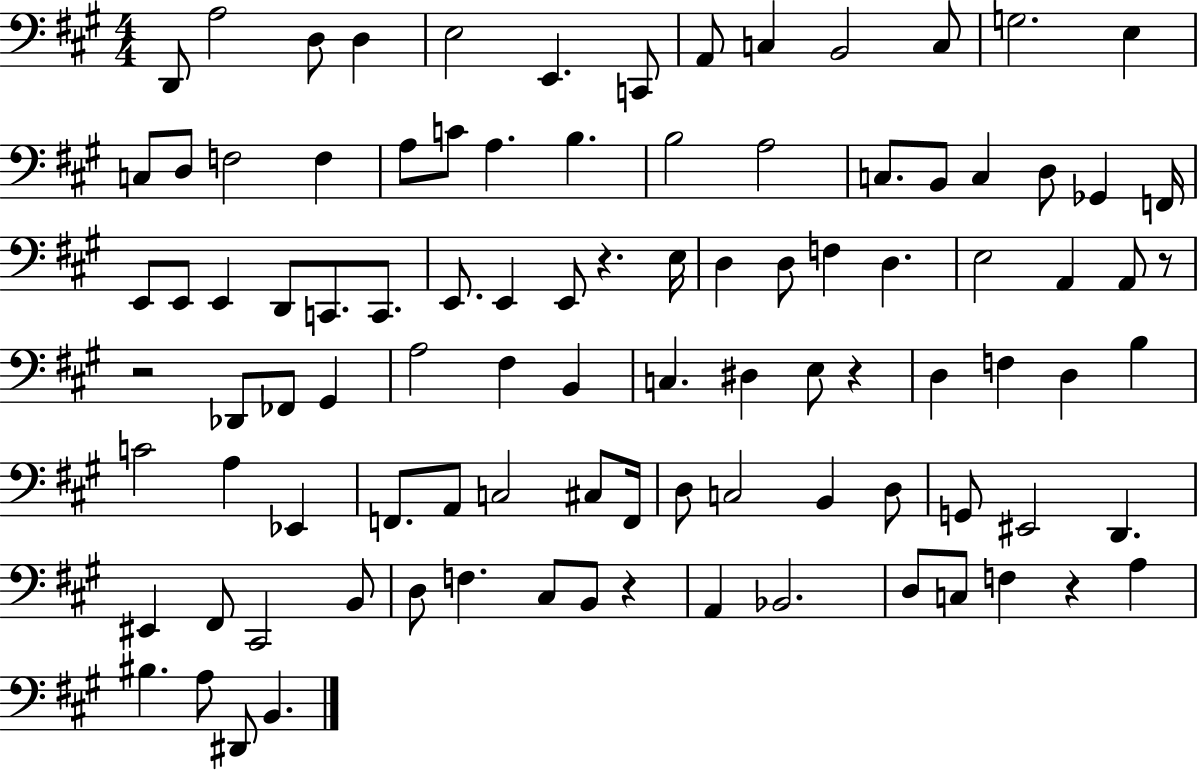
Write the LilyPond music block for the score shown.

{
  \clef bass
  \numericTimeSignature
  \time 4/4
  \key a \major
  d,8 a2 d8 d4 | e2 e,4. c,8 | a,8 c4 b,2 c8 | g2. e4 | \break c8 d8 f2 f4 | a8 c'8 a4. b4. | b2 a2 | c8. b,8 c4 d8 ges,4 f,16 | \break e,8 e,8 e,4 d,8 c,8. c,8. | e,8. e,4 e,8 r4. e16 | d4 d8 f4 d4. | e2 a,4 a,8 r8 | \break r2 des,8 fes,8 gis,4 | a2 fis4 b,4 | c4. dis4 e8 r4 | d4 f4 d4 b4 | \break c'2 a4 ees,4 | f,8. a,8 c2 cis8 f,16 | d8 c2 b,4 d8 | g,8 eis,2 d,4. | \break eis,4 fis,8 cis,2 b,8 | d8 f4. cis8 b,8 r4 | a,4 bes,2. | d8 c8 f4 r4 a4 | \break bis4. a8 dis,8 b,4. | \bar "|."
}